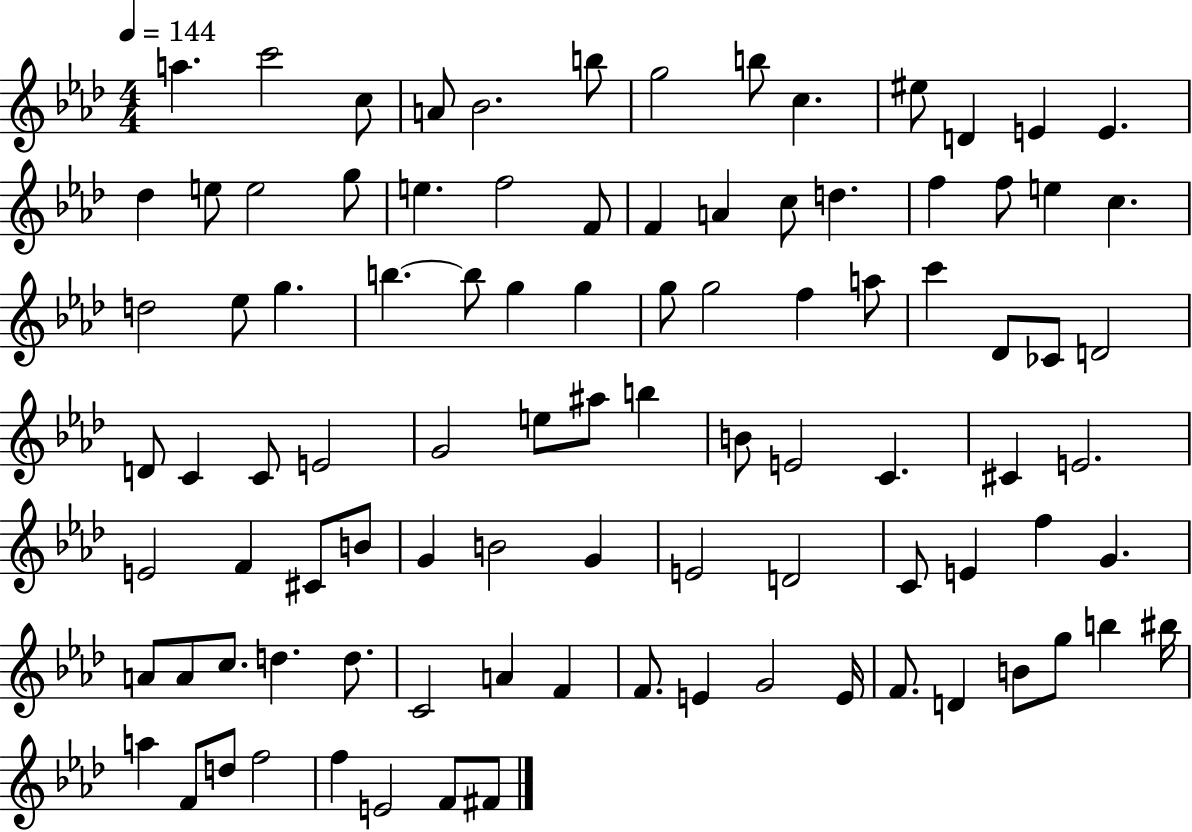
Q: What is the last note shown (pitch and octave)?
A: F#4